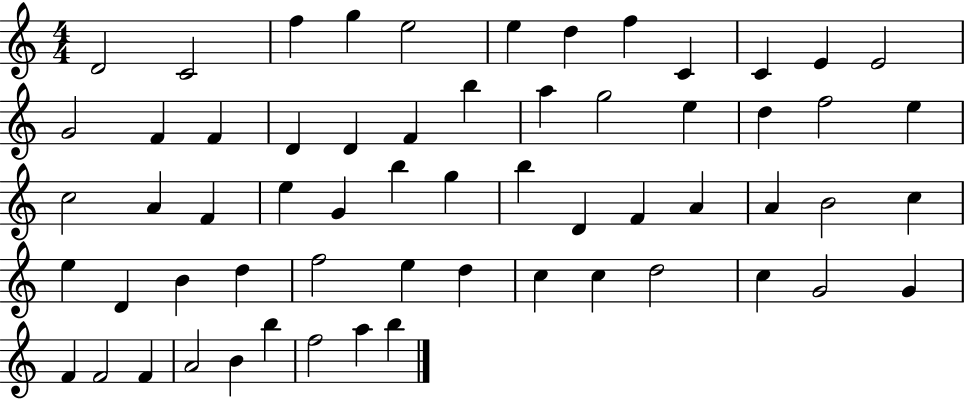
D4/h C4/h F5/q G5/q E5/h E5/q D5/q F5/q C4/q C4/q E4/q E4/h G4/h F4/q F4/q D4/q D4/q F4/q B5/q A5/q G5/h E5/q D5/q F5/h E5/q C5/h A4/q F4/q E5/q G4/q B5/q G5/q B5/q D4/q F4/q A4/q A4/q B4/h C5/q E5/q D4/q B4/q D5/q F5/h E5/q D5/q C5/q C5/q D5/h C5/q G4/h G4/q F4/q F4/h F4/q A4/h B4/q B5/q F5/h A5/q B5/q